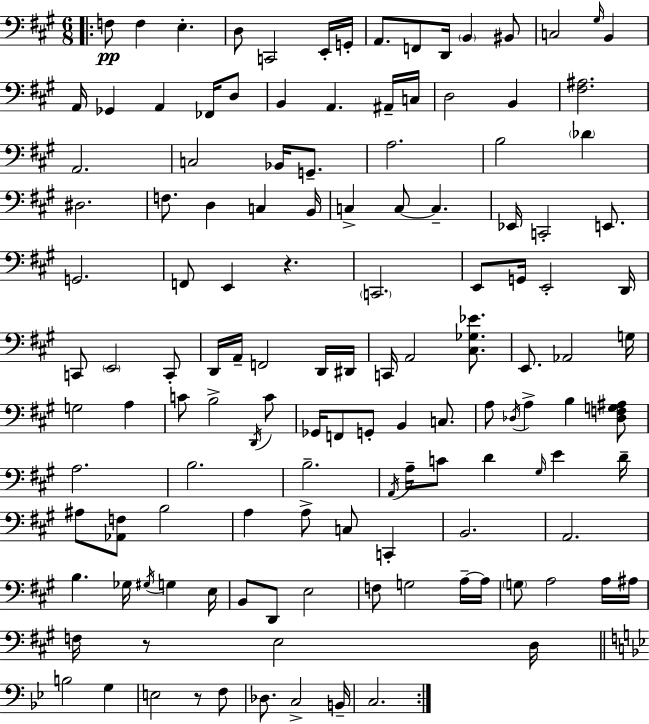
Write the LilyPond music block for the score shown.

{
  \clef bass
  \numericTimeSignature
  \time 6/8
  \key a \major
  \repeat volta 2 { \bar ".|:" f8\pp f4 e4.-. | d8 c,2 e,16-. g,16-. | a,8. f,8 d,16 \parenthesize b,4 bis,8 | c2 \grace { gis16 } b,4 | \break a,16 ges,4 a,4 fes,16 d8 | b,4 a,4. ais,16-- c16 | d2 b,4 | <fis ais>2. | \break a,2. | c2 bes,16 g,8.-- | a2. | b2 \parenthesize des'4 | \break dis2. | f8. d4 c4 b,16 | c4-> c8~ c4.-- | ees,16 c,2-. e,8. | \break g,2. | f,8 e,4 r4. | \parenthesize c,2. | e,8 g,16 e,2-. d,16 | \break c,8 \parenthesize e,2 c,8-. | d,16 a,16-- f,2 d,16 dis,16 | c,16 a,2 <cis ges ees'>8. | e,8. aes,2 g16 | \break g2 a4 | c'8 b2-> \acciaccatura { d,16 } c'8 | ges,16 f,8 g,8-. b,4 c8. | a8 \acciaccatura { des16 } a4-> b4 <des f g ais>8 | \break a2. | b2. | b2.-- | \acciaccatura { a,16 } a16-- c'8 d'4 \grace { gis16 } e'4 d'16-- | \break ais8 <aes, f>8 b2 | a4 a8-> c8 c,4-. | b,2. | a,2. | \break b4. ges16 \acciaccatura { gis16 } g4 e16 | b,8 d,8 e2 | f8 g2 a16--~ a16 | \parenthesize g8 a2 a16 ais16 | \break f16 r8 e2 d16 | \bar "||" \break \key bes \major b2 g4 | e2 r8 f8 | des8. c2-> b,16-- | c2. | \break }
}